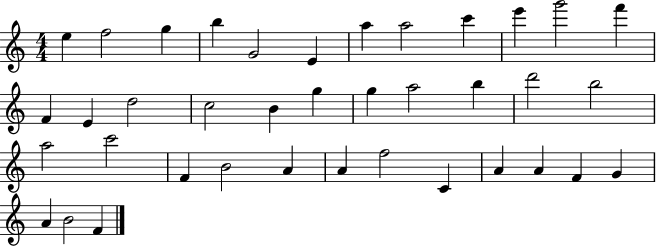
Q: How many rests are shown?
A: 0